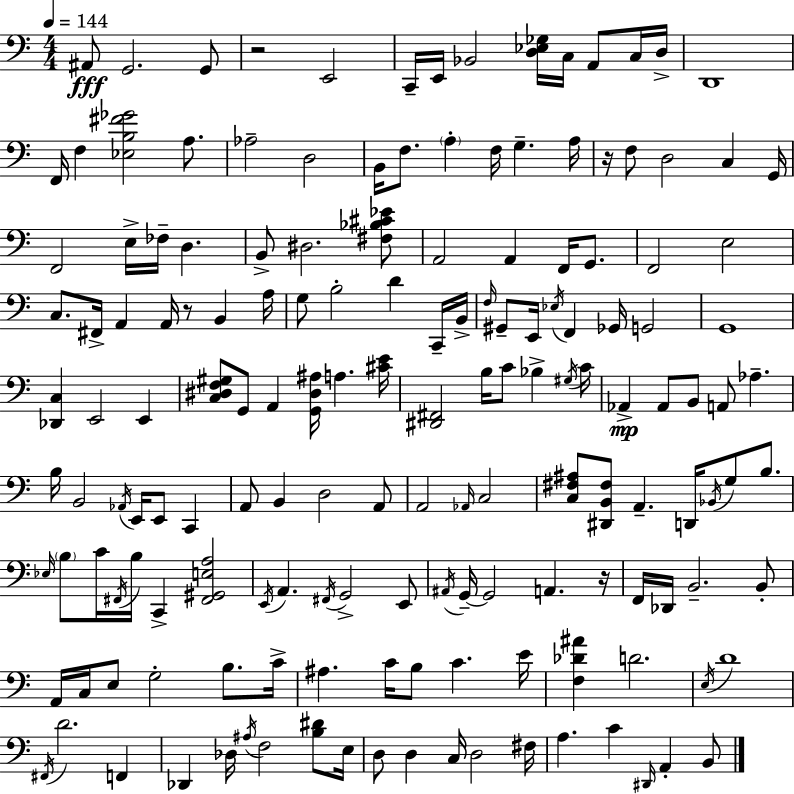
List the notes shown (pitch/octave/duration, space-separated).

A#2/e G2/h. G2/e R/h E2/h C2/s E2/s Bb2/h [D3,Eb3,Gb3]/s C3/s A2/e C3/s D3/s D2/w F2/s F3/q [Eb3,B3,F#4,Gb4]/h A3/e. Ab3/h D3/h B2/s F3/e. A3/q F3/s G3/q. A3/s R/s F3/e D3/h C3/q G2/s F2/h E3/s Fb3/s D3/q. B2/e D#3/h. [F#3,Bb3,C#4,Eb4]/e A2/h A2/q F2/s G2/e. F2/h E3/h C3/e. F#2/s A2/q A2/s R/e B2/q A3/s G3/e B3/h D4/q C2/s B2/s {F3/s} G#2/e E2/s {Eb3/s} F2/q Gb2/s G2/h G2/w [Db2,C3]/q E2/h E2/q [C3,D#3,F3,G#3]/e G2/e A2/q [G2,D#3,A#3]/s A3/q. [C#4,E4]/s [D#2,F#2]/h B3/s C4/e Bb3/q {G#3/s} C4/s Ab2/q Ab2/e B2/e A2/e Ab3/q. B3/s B2/h {Ab2/s} E2/s E2/e C2/q A2/e B2/q D3/h A2/e A2/h {Ab2/s} C3/h [C3,F#3,A#3]/e [D#2,B2,F#3]/e A2/q. D2/s {Bb2/s} G3/e B3/e. {Eb3/s} B3/e C4/s {F#2/s} B3/s C2/q [F#2,G#2,E3,A3]/h {E2/s} A2/q. {F#2/s} G2/h E2/e {A#2/s} G2/s G2/h A2/q. R/s F2/s Db2/s B2/h. B2/e A2/s C3/s E3/e G3/h B3/e. C4/s A#3/q. C4/s B3/e C4/q. E4/s [F3,Db4,A#4]/q D4/h. {E3/s} D4/w {F#2/s} D4/h. F2/q Db2/q Db3/s {A#3/s} F3/h [B3,D#4]/e E3/s D3/e D3/q C3/s D3/h F#3/s A3/q. C4/q {D#2/s} A2/q B2/e